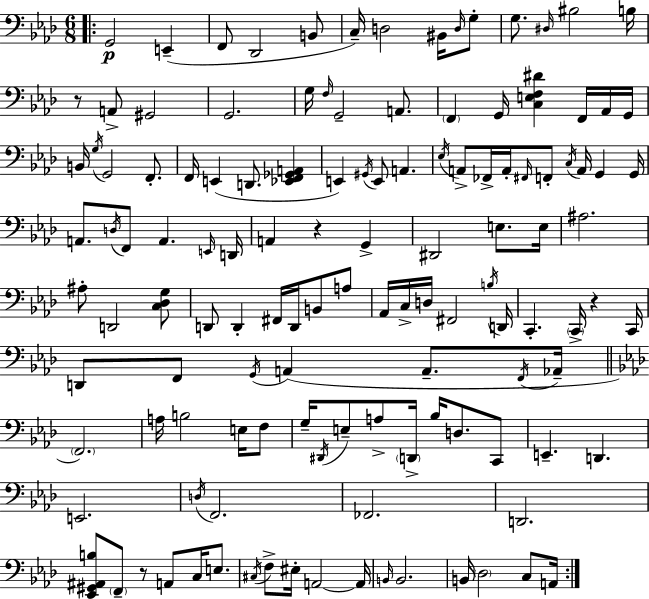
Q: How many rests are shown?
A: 4